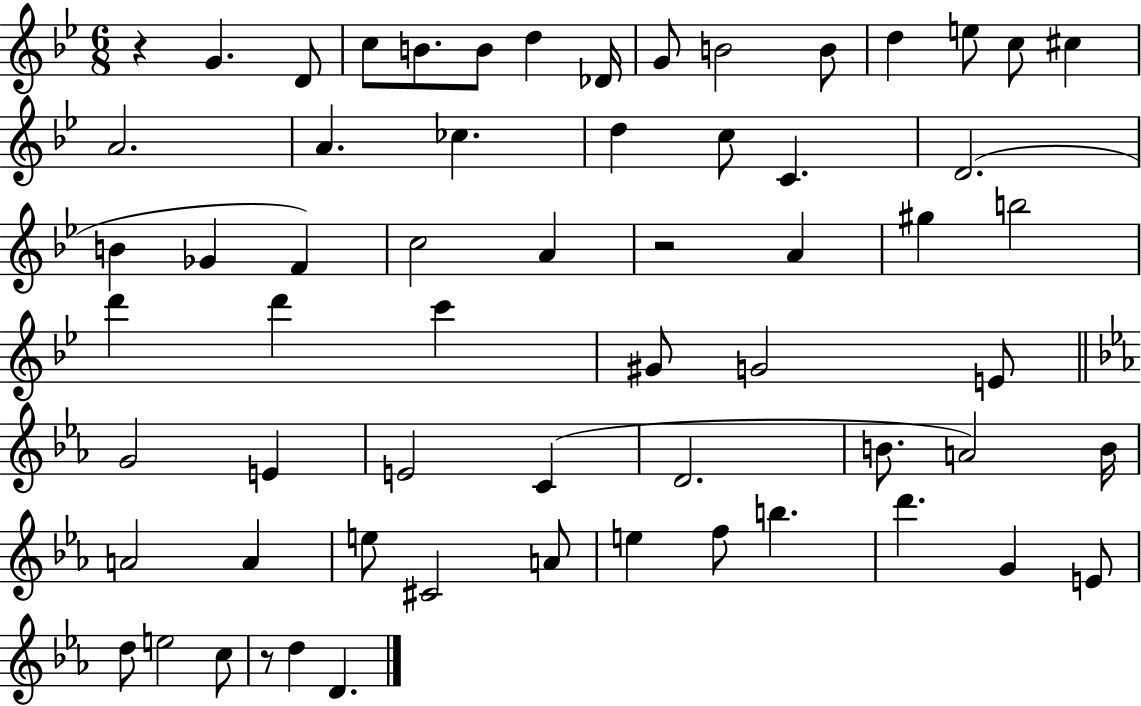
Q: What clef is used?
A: treble